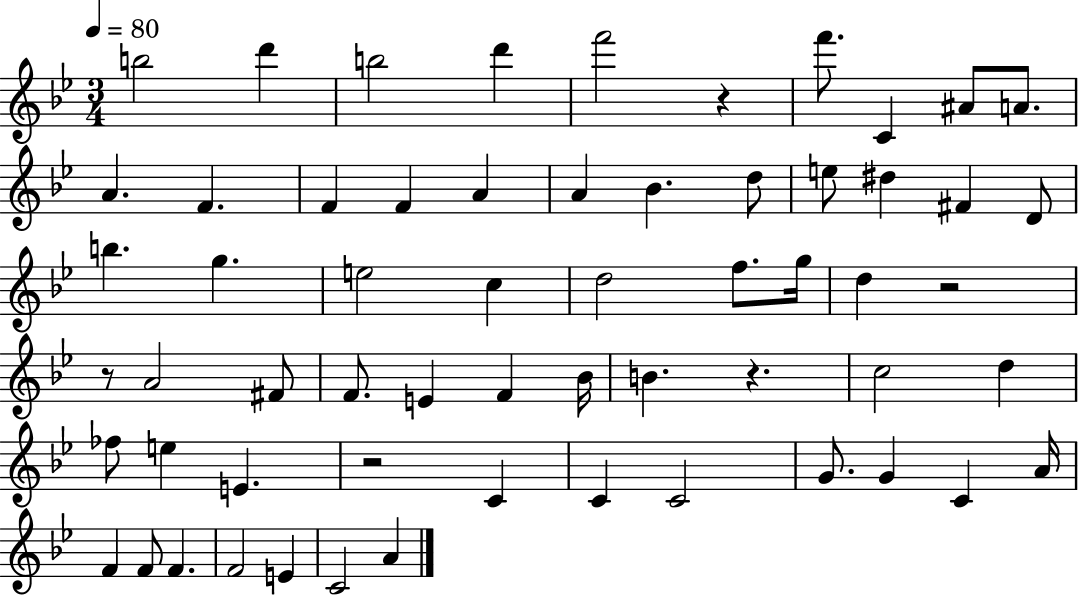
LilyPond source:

{
  \clef treble
  \numericTimeSignature
  \time 3/4
  \key bes \major
  \tempo 4 = 80
  b''2 d'''4 | b''2 d'''4 | f'''2 r4 | f'''8. c'4 ais'8 a'8. | \break a'4. f'4. | f'4 f'4 a'4 | a'4 bes'4. d''8 | e''8 dis''4 fis'4 d'8 | \break b''4. g''4. | e''2 c''4 | d''2 f''8. g''16 | d''4 r2 | \break r8 a'2 fis'8 | f'8. e'4 f'4 bes'16 | b'4. r4. | c''2 d''4 | \break fes''8 e''4 e'4. | r2 c'4 | c'4 c'2 | g'8. g'4 c'4 a'16 | \break f'4 f'8 f'4. | f'2 e'4 | c'2 a'4 | \bar "|."
}